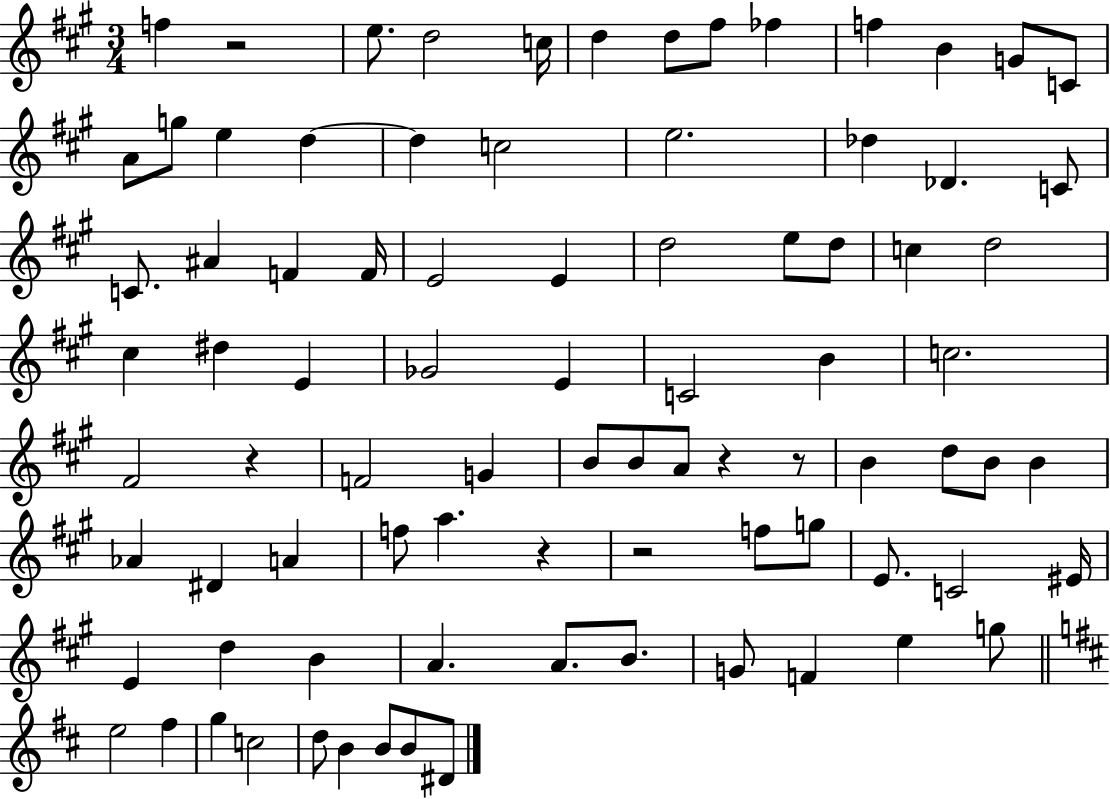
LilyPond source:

{
  \clef treble
  \numericTimeSignature
  \time 3/4
  \key a \major
  f''4 r2 | e''8. d''2 c''16 | d''4 d''8 fis''8 fes''4 | f''4 b'4 g'8 c'8 | \break a'8 g''8 e''4 d''4~ | d''4 c''2 | e''2. | des''4 des'4. c'8 | \break c'8. ais'4 f'4 f'16 | e'2 e'4 | d''2 e''8 d''8 | c''4 d''2 | \break cis''4 dis''4 e'4 | ges'2 e'4 | c'2 b'4 | c''2. | \break fis'2 r4 | f'2 g'4 | b'8 b'8 a'8 r4 r8 | b'4 d''8 b'8 b'4 | \break aes'4 dis'4 a'4 | f''8 a''4. r4 | r2 f''8 g''8 | e'8. c'2 eis'16 | \break e'4 d''4 b'4 | a'4. a'8. b'8. | g'8 f'4 e''4 g''8 | \bar "||" \break \key d \major e''2 fis''4 | g''4 c''2 | d''8 b'4 b'8 b'8 dis'8 | \bar "|."
}